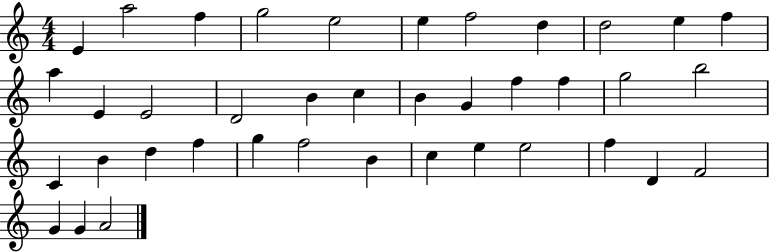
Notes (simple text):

E4/q A5/h F5/q G5/h E5/h E5/q F5/h D5/q D5/h E5/q F5/q A5/q E4/q E4/h D4/h B4/q C5/q B4/q G4/q F5/q F5/q G5/h B5/h C4/q B4/q D5/q F5/q G5/q F5/h B4/q C5/q E5/q E5/h F5/q D4/q F4/h G4/q G4/q A4/h